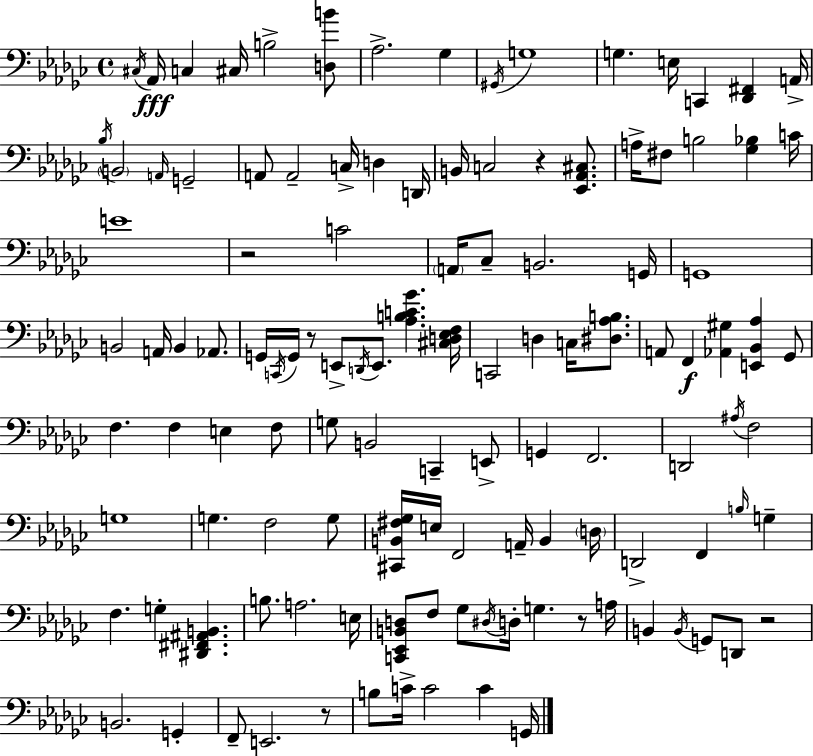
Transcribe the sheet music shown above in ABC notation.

X:1
T:
M:C
L:1/8
K:Ebm clef=bass
{/^C,/2} !fff!A,,/2 =C,2 ^C,/2 !accent!=B,4 [=D,=B] | !accent!A,6 G,2 | {/^G,,/2} =G,8 | =G,3 =E,/2 =C,,2 [D,,^F,,]2 !accent!=A,,/2 |
{/B,/2} =B,,4 {=A,,/2} !tenuto!=G,,4 | =A,, !tenuto!=A,,4 !accent!=C,/2 =D,2 =D,,/2 | =B,,/2 =C,4 z2 [E,,A,,^C,]3/2 | !accent!=A,/2 ^F, =B,4 [G,_B,]2 =C/2 |
=E8 | z4 =C4 | =A,,/2 !tenuto!C, =B,,6 =G,,/2 | =G,,8 |
=B,,4 =A,,/2 =B,,2 _A,,3/2 | =G,,/2 {/=C,,/2} =G,,/2 z !accent!=E,, {/=D,,/2} =E,,3/2 [A,=B,=C_G]3 [^C,=D,_E,F,]/2 | =C,,4 =D,2 =C,/2 [^D,A,=B,]3/2 | =A,, !f!F,,2 [_A,,^G,]2 [=E,,B,,_A,]2 _G,, |
F,3 F,2 =E,2 F, | =G, =B,,4 !tenuto!=C,,2 !accent!=E,, | =G,,2 F,,6 | =D,,4 {/^A,/2} F,4 |
=G,8 | =G,3 F,4 =G, | [^C,,=B,,^F,G,]/2 =E,/2 =F,,4 !tenuto!=A,,/2 =B,,2 =D,/2 | !accent!=D,,4 F,,2 {=B,/2} !tenuto!=G,2 |
F,3 .=G,2 [^D,,^F,,^A,,=B,,]3 | =B,3/2 =A,6 =E,/2 | [=C,,E,,=B,,=D,] F, G, {/^D,/2} .=D,/2 =G,3 z =A,/2 | =B,,2 {/=B,,/2} =G,, =D,, z4 |
=B,,6 .=G,,2 | !tenuto!F,, =E,,6 z | =B, !accent!=C/2 =C4 =C2 =G,,/2 |]